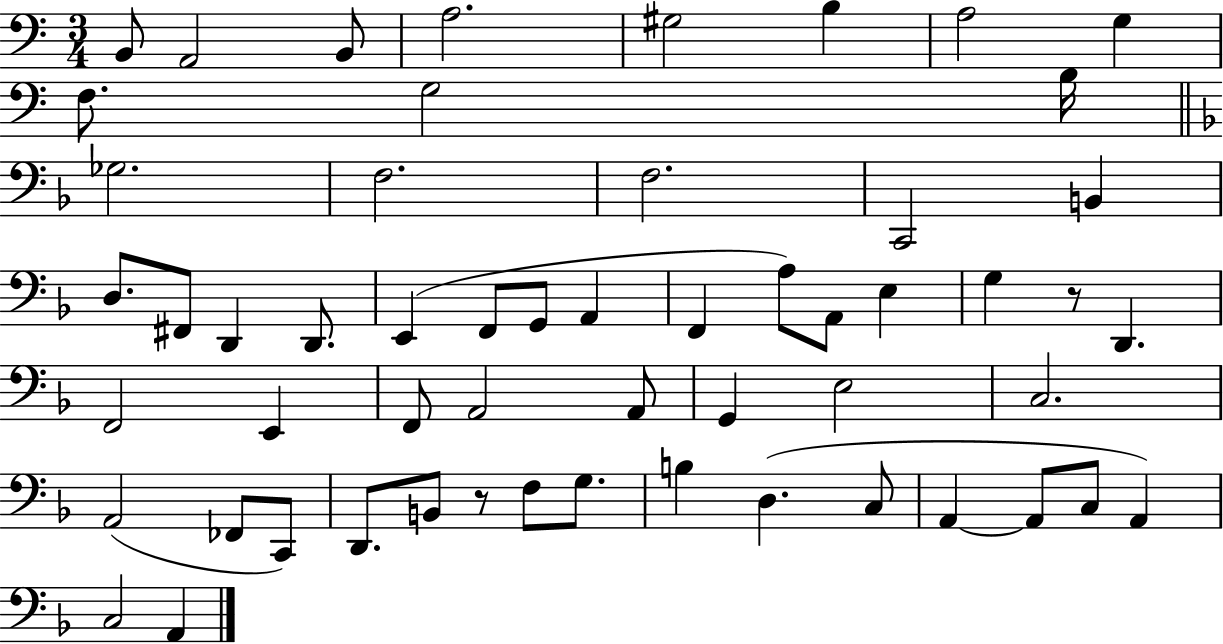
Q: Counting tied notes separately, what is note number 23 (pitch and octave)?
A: G2